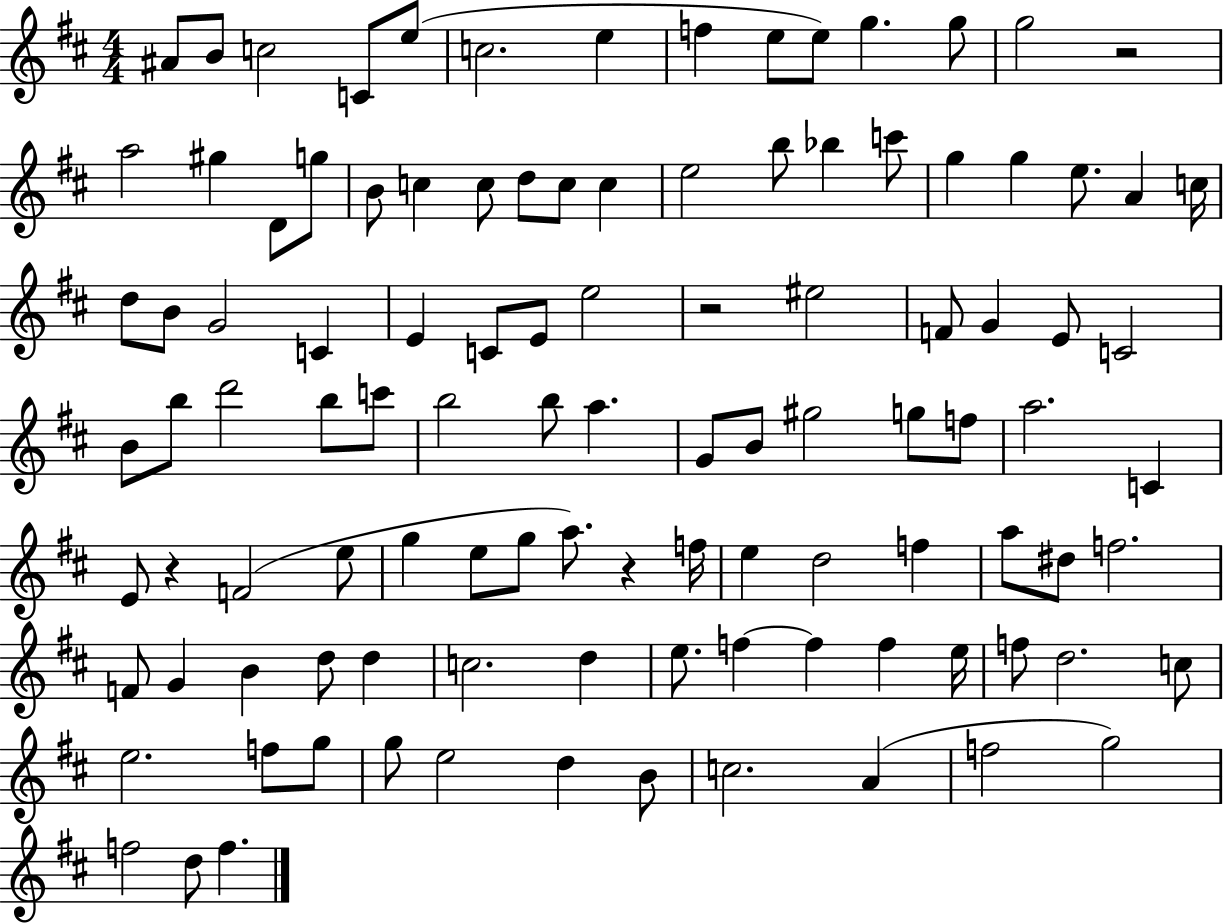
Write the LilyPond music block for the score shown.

{
  \clef treble
  \numericTimeSignature
  \time 4/4
  \key d \major
  ais'8 b'8 c''2 c'8 e''8( | c''2. e''4 | f''4 e''8 e''8) g''4. g''8 | g''2 r2 | \break a''2 gis''4 d'8 g''8 | b'8 c''4 c''8 d''8 c''8 c''4 | e''2 b''8 bes''4 c'''8 | g''4 g''4 e''8. a'4 c''16 | \break d''8 b'8 g'2 c'4 | e'4 c'8 e'8 e''2 | r2 eis''2 | f'8 g'4 e'8 c'2 | \break b'8 b''8 d'''2 b''8 c'''8 | b''2 b''8 a''4. | g'8 b'8 gis''2 g''8 f''8 | a''2. c'4 | \break e'8 r4 f'2( e''8 | g''4 e''8 g''8 a''8.) r4 f''16 | e''4 d''2 f''4 | a''8 dis''8 f''2. | \break f'8 g'4 b'4 d''8 d''4 | c''2. d''4 | e''8. f''4~ f''4 f''4 e''16 | f''8 d''2. c''8 | \break e''2. f''8 g''8 | g''8 e''2 d''4 b'8 | c''2. a'4( | f''2 g''2) | \break f''2 d''8 f''4. | \bar "|."
}